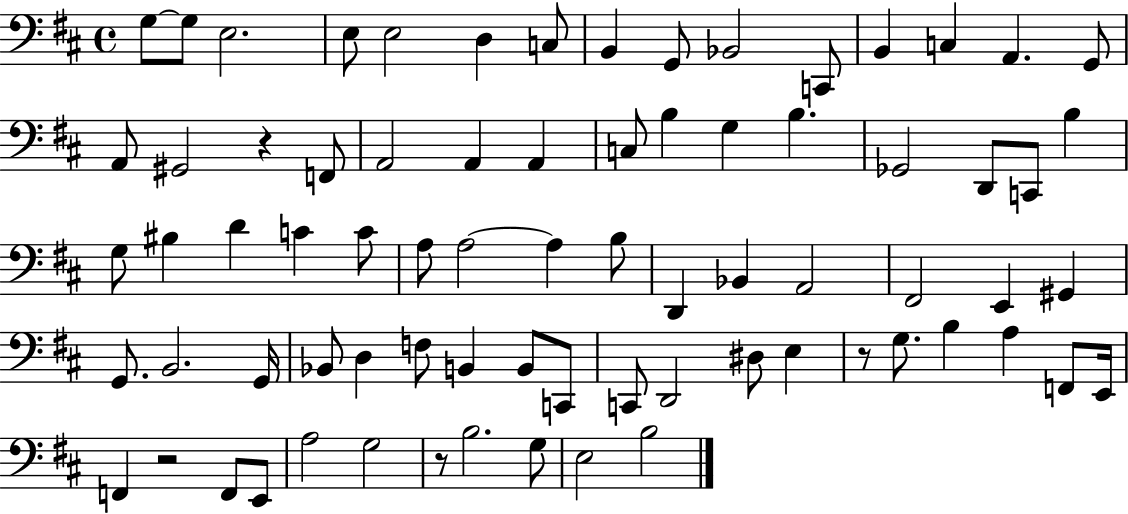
G3/e G3/e E3/h. E3/e E3/h D3/q C3/e B2/q G2/e Bb2/h C2/e B2/q C3/q A2/q. G2/e A2/e G#2/h R/q F2/e A2/h A2/q A2/q C3/e B3/q G3/q B3/q. Gb2/h D2/e C2/e B3/q G3/e B#3/q D4/q C4/q C4/e A3/e A3/h A3/q B3/e D2/q Bb2/q A2/h F#2/h E2/q G#2/q G2/e. B2/h. G2/s Bb2/e D3/q F3/e B2/q B2/e C2/e C2/e D2/h D#3/e E3/q R/e G3/e. B3/q A3/q F2/e E2/s F2/q R/h F2/e E2/e A3/h G3/h R/e B3/h. G3/e E3/h B3/h